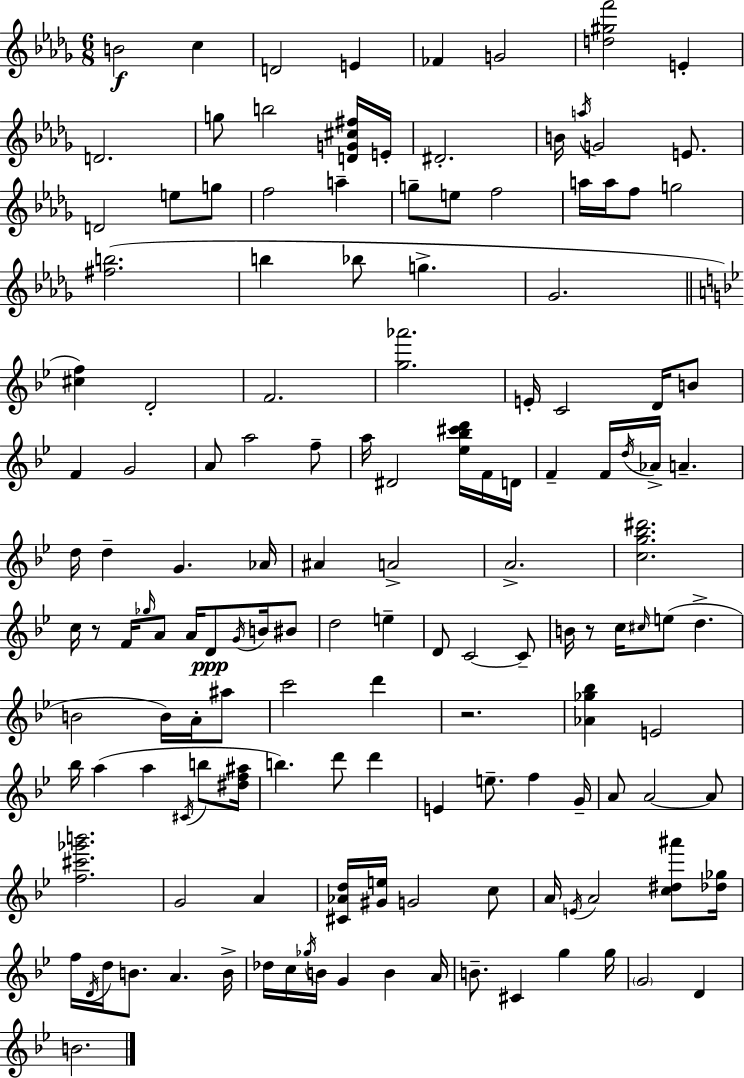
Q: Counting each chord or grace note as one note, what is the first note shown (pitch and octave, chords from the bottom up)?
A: B4